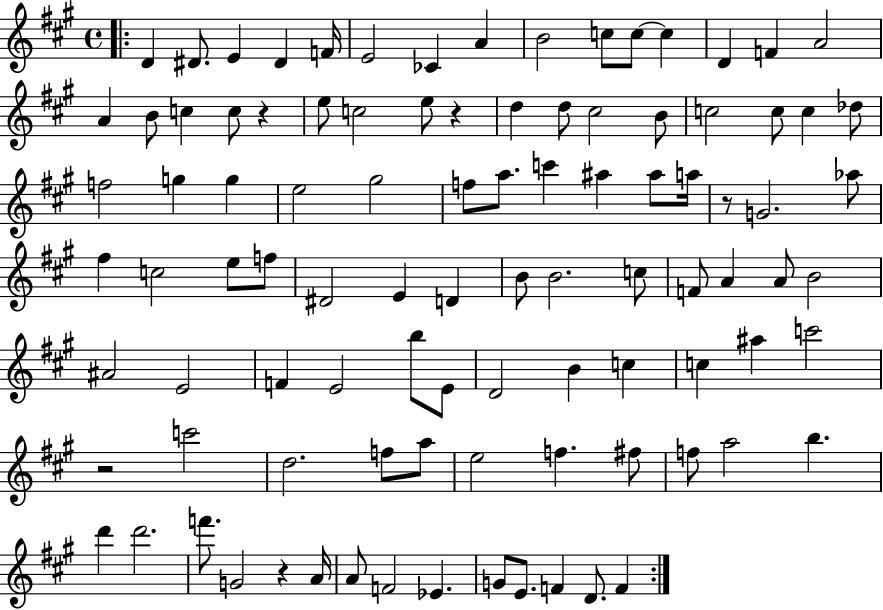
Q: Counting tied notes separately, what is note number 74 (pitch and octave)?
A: E5